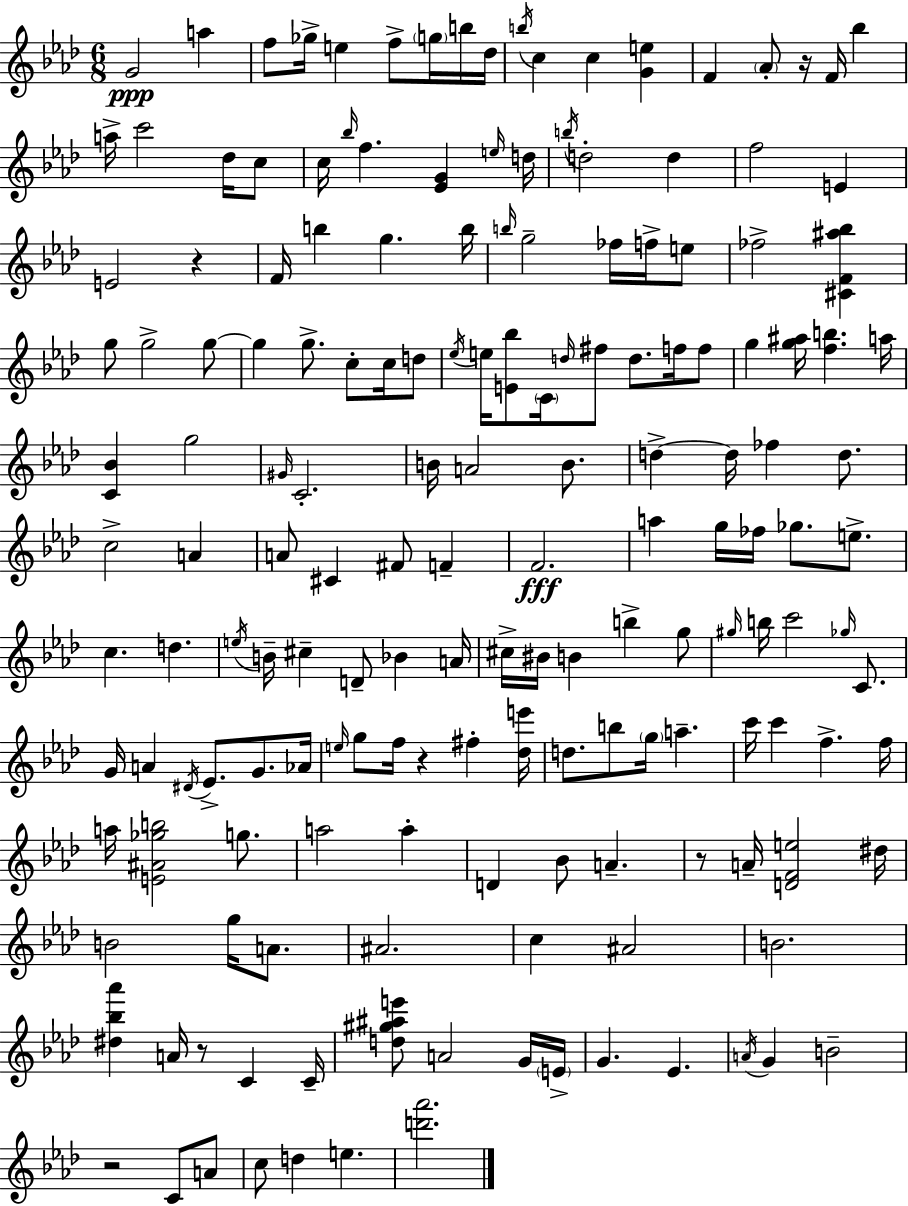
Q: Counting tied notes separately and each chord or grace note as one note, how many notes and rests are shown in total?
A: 168